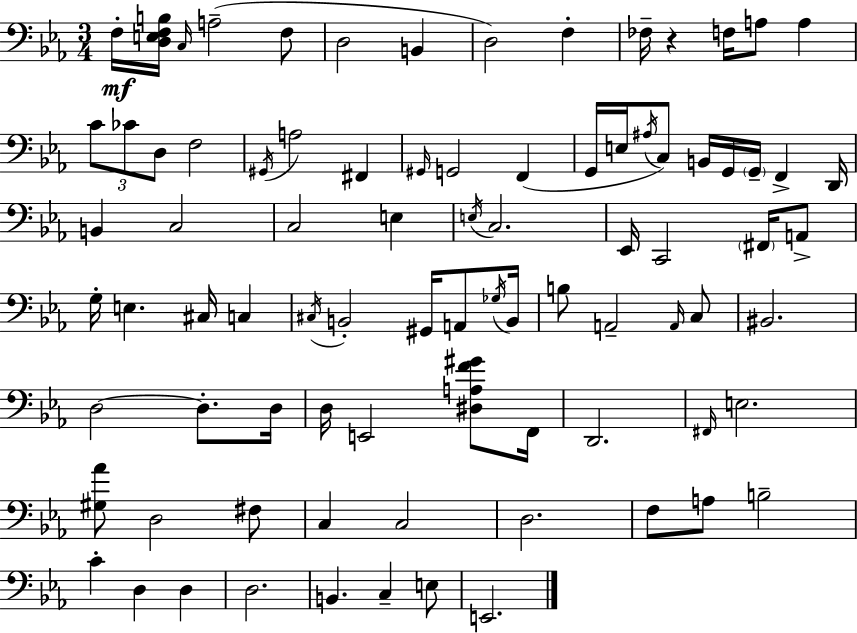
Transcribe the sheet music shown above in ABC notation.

X:1
T:
M:3/4
L:1/8
K:Eb clef=bass
!mf!.F,/2 [D,=E,F,=B,]/2 {C,/2} (!tenuto!=A,4 F, | D,4 =B,,2 | D,4) .F,2 | !tenuto!_F,/2 z2 =F,/2 =A, =A,2 |
(3C _C D, F,4 | {/^G,,/2} =A,4 ^F,,2 | {^G,,/2} =G,,4 (F,,2 | G,,/2 =E,/2 {/^A,/2} C,) =B,,/2 G,,/2 !tenuto!G,,/2 !accent!F,,2 D,,/2 |
=B,,2 C,4 | C,4 =E,2 | {/=E,/2} C,6 | E,,/2 C,,4 ^F,,/2 !accent!=A,, |
.G,/2 =E,3 ^C,/2 =C,2 | {/^C,/2} .=B,,4 ^G,,/2 =A,, {/_G,/2} =B,,/2 | =B, !tenuto!=A,,4 {=A,,/2} C, | ^B,,6 |
D,4- .D,3/2 D,/2 | D,/2 =E,,4 [^D,=A,F^G] F,,/2 | D,,6 | {^F,,/2} =E,6 |
[^G,A] D,4 ^F, | C,2 C,4 | D,6 | F, =A, !tenuto!=B,4 |
.C2 D,2 D,2 | D,6 | =B,,3 !tenuto!C,2 =E, | =E,,6 |]